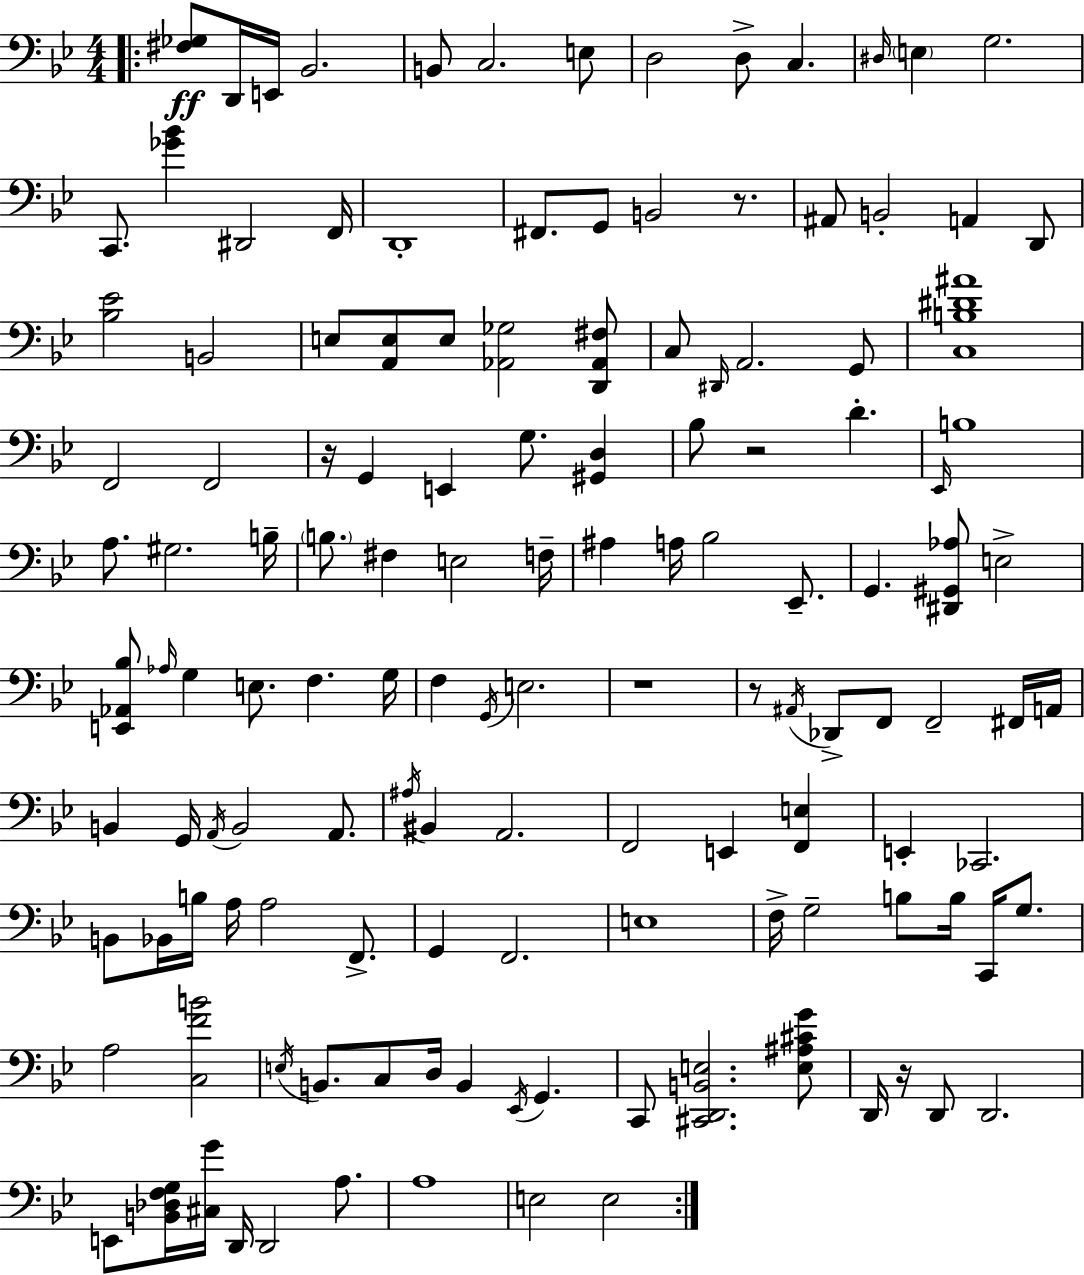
{
  \clef bass
  \numericTimeSignature
  \time 4/4
  \key bes \major
  \repeat volta 2 { \bar ".|:" <fis ges>8\ff d,16 e,16 bes,2. | b,8 c2. e8 | d2 d8-> c4. | \grace { dis16 } \parenthesize e4 g2. | \break c,8. <ges' bes'>4 dis,2 f,16 | d,1-. | fis,8. g,8 b,2 r8. | ais,8 b,2-. a,4 d,8 | \break <bes ees'>2 b,2 | e8 <a, e>8 e8 <aes, ges>2 <d, aes, fis>8 | c8 \grace { dis,16 } a,2. g,8 | <c b dis' ais'>1 | \break f,2 f,2 | r16 g,4 e,4 g8. <gis, d>4 | bes8 r2 d'4.-. | \grace { ees,16 } b1 | \break a8. gis2. b16-- | \parenthesize b8. fis4 e2 f16-- | ais4 a16 bes2 ees,8.-- | g,4. <dis, gis, aes>8 e2-> | \break <e, aes, bes>8 \grace { aes16 } g4 e8. f4. g16 | f4 \acciaccatura { g,16 } e2. | r1 | r8 \acciaccatura { ais,16 } des,8-> f,8 f,2-- fis,16 a,16 | \break b,4 g,16 \acciaccatura { a,16 } b,2 a,8. | \acciaccatura { ais16 } bis,4 a,2. | f,2 e,4 <f, e>4 | e,4-. ces,2. | \break b,8 bes,16 b16 a16 a2 f,8.-> | g,4 f,2. | e1 | f16-> g2-- b8 b16 c,16 g8. | \break a2 <c f' b'>2 | \acciaccatura { e16 } b,8. c8 d16 b,4 \acciaccatura { ees,16 } g,4. | c,8 <cis, d, b, e>2. <e ais cis' g'>8 | d,16 r16 d,8 d,2. | \break e,8 <b, des f g>16 <cis g'>16 d,16 d,2 a8. | a1 | e2 e2 | }
}